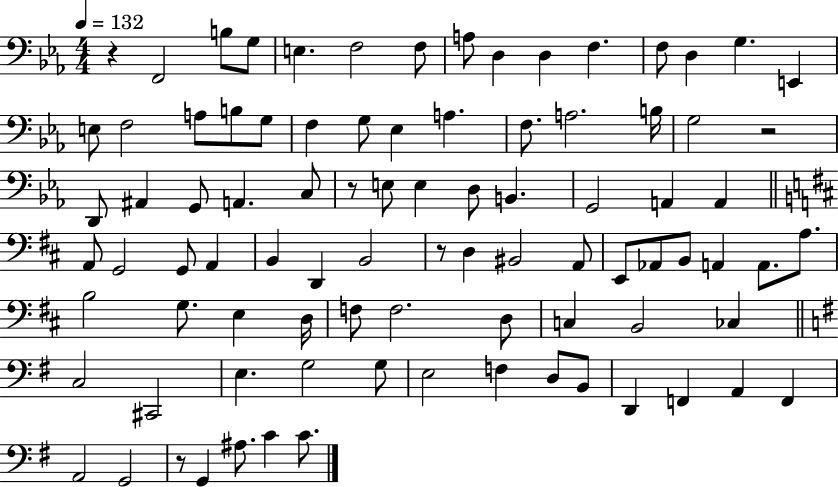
R/q F2/h B3/e G3/e E3/q. F3/h F3/e A3/e D3/q D3/q F3/q. F3/e D3/q G3/q. E2/q E3/e F3/h A3/e B3/e G3/e F3/q G3/e Eb3/q A3/q. F3/e. A3/h. B3/s G3/h R/h D2/e A#2/q G2/e A2/q. C3/e R/e E3/e E3/q D3/e B2/q. G2/h A2/q A2/q A2/e G2/h G2/e A2/q B2/q D2/q B2/h R/e D3/q B#2/h A2/e E2/e Ab2/e B2/e A2/q A2/e. A3/e. B3/h G3/e. E3/q D3/s F3/e F3/h. D3/e C3/q B2/h Cb3/q C3/h C#2/h E3/q. G3/h G3/e E3/h F3/q D3/e B2/e D2/q F2/q A2/q F2/q A2/h G2/h R/e G2/q A#3/e. C4/q C4/e.